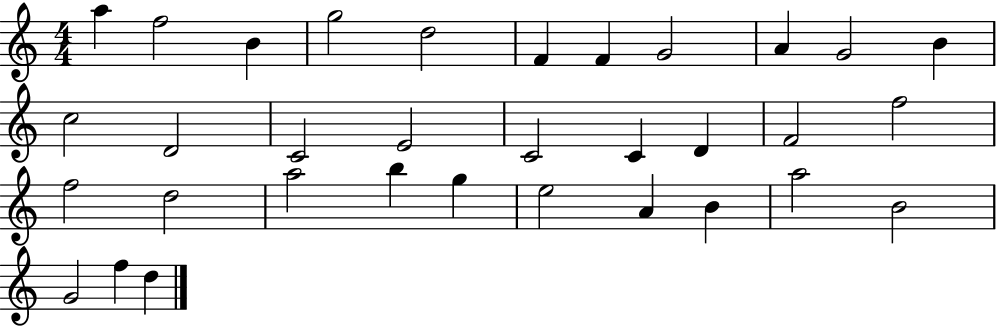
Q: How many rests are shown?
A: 0